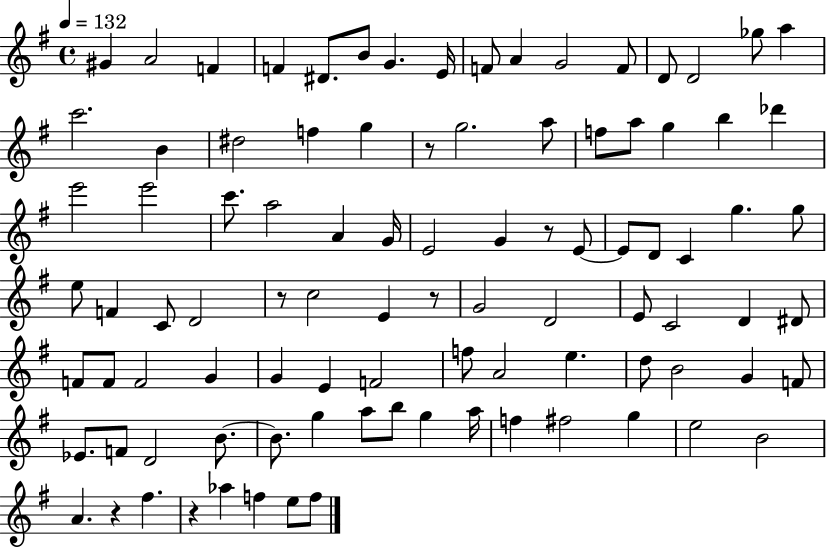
G#4/q A4/h F4/q F4/q D#4/e. B4/e G4/q. E4/s F4/e A4/q G4/h F4/e D4/e D4/h Gb5/e A5/q C6/h. B4/q D#5/h F5/q G5/q R/e G5/h. A5/e F5/e A5/e G5/q B5/q Db6/q E6/h E6/h C6/e. A5/h A4/q G4/s E4/h G4/q R/e E4/e E4/e D4/e C4/q G5/q. G5/e E5/e F4/q C4/e D4/h R/e C5/h E4/q R/e G4/h D4/h E4/e C4/h D4/q D#4/e F4/e F4/e F4/h G4/q G4/q E4/q F4/h F5/e A4/h E5/q. D5/e B4/h G4/q F4/e Eb4/e. F4/e D4/h B4/e. B4/e. G5/q A5/e B5/e G5/q A5/s F5/q F#5/h G5/q E5/h B4/h A4/q. R/q F#5/q. R/q Ab5/q F5/q E5/e F5/e